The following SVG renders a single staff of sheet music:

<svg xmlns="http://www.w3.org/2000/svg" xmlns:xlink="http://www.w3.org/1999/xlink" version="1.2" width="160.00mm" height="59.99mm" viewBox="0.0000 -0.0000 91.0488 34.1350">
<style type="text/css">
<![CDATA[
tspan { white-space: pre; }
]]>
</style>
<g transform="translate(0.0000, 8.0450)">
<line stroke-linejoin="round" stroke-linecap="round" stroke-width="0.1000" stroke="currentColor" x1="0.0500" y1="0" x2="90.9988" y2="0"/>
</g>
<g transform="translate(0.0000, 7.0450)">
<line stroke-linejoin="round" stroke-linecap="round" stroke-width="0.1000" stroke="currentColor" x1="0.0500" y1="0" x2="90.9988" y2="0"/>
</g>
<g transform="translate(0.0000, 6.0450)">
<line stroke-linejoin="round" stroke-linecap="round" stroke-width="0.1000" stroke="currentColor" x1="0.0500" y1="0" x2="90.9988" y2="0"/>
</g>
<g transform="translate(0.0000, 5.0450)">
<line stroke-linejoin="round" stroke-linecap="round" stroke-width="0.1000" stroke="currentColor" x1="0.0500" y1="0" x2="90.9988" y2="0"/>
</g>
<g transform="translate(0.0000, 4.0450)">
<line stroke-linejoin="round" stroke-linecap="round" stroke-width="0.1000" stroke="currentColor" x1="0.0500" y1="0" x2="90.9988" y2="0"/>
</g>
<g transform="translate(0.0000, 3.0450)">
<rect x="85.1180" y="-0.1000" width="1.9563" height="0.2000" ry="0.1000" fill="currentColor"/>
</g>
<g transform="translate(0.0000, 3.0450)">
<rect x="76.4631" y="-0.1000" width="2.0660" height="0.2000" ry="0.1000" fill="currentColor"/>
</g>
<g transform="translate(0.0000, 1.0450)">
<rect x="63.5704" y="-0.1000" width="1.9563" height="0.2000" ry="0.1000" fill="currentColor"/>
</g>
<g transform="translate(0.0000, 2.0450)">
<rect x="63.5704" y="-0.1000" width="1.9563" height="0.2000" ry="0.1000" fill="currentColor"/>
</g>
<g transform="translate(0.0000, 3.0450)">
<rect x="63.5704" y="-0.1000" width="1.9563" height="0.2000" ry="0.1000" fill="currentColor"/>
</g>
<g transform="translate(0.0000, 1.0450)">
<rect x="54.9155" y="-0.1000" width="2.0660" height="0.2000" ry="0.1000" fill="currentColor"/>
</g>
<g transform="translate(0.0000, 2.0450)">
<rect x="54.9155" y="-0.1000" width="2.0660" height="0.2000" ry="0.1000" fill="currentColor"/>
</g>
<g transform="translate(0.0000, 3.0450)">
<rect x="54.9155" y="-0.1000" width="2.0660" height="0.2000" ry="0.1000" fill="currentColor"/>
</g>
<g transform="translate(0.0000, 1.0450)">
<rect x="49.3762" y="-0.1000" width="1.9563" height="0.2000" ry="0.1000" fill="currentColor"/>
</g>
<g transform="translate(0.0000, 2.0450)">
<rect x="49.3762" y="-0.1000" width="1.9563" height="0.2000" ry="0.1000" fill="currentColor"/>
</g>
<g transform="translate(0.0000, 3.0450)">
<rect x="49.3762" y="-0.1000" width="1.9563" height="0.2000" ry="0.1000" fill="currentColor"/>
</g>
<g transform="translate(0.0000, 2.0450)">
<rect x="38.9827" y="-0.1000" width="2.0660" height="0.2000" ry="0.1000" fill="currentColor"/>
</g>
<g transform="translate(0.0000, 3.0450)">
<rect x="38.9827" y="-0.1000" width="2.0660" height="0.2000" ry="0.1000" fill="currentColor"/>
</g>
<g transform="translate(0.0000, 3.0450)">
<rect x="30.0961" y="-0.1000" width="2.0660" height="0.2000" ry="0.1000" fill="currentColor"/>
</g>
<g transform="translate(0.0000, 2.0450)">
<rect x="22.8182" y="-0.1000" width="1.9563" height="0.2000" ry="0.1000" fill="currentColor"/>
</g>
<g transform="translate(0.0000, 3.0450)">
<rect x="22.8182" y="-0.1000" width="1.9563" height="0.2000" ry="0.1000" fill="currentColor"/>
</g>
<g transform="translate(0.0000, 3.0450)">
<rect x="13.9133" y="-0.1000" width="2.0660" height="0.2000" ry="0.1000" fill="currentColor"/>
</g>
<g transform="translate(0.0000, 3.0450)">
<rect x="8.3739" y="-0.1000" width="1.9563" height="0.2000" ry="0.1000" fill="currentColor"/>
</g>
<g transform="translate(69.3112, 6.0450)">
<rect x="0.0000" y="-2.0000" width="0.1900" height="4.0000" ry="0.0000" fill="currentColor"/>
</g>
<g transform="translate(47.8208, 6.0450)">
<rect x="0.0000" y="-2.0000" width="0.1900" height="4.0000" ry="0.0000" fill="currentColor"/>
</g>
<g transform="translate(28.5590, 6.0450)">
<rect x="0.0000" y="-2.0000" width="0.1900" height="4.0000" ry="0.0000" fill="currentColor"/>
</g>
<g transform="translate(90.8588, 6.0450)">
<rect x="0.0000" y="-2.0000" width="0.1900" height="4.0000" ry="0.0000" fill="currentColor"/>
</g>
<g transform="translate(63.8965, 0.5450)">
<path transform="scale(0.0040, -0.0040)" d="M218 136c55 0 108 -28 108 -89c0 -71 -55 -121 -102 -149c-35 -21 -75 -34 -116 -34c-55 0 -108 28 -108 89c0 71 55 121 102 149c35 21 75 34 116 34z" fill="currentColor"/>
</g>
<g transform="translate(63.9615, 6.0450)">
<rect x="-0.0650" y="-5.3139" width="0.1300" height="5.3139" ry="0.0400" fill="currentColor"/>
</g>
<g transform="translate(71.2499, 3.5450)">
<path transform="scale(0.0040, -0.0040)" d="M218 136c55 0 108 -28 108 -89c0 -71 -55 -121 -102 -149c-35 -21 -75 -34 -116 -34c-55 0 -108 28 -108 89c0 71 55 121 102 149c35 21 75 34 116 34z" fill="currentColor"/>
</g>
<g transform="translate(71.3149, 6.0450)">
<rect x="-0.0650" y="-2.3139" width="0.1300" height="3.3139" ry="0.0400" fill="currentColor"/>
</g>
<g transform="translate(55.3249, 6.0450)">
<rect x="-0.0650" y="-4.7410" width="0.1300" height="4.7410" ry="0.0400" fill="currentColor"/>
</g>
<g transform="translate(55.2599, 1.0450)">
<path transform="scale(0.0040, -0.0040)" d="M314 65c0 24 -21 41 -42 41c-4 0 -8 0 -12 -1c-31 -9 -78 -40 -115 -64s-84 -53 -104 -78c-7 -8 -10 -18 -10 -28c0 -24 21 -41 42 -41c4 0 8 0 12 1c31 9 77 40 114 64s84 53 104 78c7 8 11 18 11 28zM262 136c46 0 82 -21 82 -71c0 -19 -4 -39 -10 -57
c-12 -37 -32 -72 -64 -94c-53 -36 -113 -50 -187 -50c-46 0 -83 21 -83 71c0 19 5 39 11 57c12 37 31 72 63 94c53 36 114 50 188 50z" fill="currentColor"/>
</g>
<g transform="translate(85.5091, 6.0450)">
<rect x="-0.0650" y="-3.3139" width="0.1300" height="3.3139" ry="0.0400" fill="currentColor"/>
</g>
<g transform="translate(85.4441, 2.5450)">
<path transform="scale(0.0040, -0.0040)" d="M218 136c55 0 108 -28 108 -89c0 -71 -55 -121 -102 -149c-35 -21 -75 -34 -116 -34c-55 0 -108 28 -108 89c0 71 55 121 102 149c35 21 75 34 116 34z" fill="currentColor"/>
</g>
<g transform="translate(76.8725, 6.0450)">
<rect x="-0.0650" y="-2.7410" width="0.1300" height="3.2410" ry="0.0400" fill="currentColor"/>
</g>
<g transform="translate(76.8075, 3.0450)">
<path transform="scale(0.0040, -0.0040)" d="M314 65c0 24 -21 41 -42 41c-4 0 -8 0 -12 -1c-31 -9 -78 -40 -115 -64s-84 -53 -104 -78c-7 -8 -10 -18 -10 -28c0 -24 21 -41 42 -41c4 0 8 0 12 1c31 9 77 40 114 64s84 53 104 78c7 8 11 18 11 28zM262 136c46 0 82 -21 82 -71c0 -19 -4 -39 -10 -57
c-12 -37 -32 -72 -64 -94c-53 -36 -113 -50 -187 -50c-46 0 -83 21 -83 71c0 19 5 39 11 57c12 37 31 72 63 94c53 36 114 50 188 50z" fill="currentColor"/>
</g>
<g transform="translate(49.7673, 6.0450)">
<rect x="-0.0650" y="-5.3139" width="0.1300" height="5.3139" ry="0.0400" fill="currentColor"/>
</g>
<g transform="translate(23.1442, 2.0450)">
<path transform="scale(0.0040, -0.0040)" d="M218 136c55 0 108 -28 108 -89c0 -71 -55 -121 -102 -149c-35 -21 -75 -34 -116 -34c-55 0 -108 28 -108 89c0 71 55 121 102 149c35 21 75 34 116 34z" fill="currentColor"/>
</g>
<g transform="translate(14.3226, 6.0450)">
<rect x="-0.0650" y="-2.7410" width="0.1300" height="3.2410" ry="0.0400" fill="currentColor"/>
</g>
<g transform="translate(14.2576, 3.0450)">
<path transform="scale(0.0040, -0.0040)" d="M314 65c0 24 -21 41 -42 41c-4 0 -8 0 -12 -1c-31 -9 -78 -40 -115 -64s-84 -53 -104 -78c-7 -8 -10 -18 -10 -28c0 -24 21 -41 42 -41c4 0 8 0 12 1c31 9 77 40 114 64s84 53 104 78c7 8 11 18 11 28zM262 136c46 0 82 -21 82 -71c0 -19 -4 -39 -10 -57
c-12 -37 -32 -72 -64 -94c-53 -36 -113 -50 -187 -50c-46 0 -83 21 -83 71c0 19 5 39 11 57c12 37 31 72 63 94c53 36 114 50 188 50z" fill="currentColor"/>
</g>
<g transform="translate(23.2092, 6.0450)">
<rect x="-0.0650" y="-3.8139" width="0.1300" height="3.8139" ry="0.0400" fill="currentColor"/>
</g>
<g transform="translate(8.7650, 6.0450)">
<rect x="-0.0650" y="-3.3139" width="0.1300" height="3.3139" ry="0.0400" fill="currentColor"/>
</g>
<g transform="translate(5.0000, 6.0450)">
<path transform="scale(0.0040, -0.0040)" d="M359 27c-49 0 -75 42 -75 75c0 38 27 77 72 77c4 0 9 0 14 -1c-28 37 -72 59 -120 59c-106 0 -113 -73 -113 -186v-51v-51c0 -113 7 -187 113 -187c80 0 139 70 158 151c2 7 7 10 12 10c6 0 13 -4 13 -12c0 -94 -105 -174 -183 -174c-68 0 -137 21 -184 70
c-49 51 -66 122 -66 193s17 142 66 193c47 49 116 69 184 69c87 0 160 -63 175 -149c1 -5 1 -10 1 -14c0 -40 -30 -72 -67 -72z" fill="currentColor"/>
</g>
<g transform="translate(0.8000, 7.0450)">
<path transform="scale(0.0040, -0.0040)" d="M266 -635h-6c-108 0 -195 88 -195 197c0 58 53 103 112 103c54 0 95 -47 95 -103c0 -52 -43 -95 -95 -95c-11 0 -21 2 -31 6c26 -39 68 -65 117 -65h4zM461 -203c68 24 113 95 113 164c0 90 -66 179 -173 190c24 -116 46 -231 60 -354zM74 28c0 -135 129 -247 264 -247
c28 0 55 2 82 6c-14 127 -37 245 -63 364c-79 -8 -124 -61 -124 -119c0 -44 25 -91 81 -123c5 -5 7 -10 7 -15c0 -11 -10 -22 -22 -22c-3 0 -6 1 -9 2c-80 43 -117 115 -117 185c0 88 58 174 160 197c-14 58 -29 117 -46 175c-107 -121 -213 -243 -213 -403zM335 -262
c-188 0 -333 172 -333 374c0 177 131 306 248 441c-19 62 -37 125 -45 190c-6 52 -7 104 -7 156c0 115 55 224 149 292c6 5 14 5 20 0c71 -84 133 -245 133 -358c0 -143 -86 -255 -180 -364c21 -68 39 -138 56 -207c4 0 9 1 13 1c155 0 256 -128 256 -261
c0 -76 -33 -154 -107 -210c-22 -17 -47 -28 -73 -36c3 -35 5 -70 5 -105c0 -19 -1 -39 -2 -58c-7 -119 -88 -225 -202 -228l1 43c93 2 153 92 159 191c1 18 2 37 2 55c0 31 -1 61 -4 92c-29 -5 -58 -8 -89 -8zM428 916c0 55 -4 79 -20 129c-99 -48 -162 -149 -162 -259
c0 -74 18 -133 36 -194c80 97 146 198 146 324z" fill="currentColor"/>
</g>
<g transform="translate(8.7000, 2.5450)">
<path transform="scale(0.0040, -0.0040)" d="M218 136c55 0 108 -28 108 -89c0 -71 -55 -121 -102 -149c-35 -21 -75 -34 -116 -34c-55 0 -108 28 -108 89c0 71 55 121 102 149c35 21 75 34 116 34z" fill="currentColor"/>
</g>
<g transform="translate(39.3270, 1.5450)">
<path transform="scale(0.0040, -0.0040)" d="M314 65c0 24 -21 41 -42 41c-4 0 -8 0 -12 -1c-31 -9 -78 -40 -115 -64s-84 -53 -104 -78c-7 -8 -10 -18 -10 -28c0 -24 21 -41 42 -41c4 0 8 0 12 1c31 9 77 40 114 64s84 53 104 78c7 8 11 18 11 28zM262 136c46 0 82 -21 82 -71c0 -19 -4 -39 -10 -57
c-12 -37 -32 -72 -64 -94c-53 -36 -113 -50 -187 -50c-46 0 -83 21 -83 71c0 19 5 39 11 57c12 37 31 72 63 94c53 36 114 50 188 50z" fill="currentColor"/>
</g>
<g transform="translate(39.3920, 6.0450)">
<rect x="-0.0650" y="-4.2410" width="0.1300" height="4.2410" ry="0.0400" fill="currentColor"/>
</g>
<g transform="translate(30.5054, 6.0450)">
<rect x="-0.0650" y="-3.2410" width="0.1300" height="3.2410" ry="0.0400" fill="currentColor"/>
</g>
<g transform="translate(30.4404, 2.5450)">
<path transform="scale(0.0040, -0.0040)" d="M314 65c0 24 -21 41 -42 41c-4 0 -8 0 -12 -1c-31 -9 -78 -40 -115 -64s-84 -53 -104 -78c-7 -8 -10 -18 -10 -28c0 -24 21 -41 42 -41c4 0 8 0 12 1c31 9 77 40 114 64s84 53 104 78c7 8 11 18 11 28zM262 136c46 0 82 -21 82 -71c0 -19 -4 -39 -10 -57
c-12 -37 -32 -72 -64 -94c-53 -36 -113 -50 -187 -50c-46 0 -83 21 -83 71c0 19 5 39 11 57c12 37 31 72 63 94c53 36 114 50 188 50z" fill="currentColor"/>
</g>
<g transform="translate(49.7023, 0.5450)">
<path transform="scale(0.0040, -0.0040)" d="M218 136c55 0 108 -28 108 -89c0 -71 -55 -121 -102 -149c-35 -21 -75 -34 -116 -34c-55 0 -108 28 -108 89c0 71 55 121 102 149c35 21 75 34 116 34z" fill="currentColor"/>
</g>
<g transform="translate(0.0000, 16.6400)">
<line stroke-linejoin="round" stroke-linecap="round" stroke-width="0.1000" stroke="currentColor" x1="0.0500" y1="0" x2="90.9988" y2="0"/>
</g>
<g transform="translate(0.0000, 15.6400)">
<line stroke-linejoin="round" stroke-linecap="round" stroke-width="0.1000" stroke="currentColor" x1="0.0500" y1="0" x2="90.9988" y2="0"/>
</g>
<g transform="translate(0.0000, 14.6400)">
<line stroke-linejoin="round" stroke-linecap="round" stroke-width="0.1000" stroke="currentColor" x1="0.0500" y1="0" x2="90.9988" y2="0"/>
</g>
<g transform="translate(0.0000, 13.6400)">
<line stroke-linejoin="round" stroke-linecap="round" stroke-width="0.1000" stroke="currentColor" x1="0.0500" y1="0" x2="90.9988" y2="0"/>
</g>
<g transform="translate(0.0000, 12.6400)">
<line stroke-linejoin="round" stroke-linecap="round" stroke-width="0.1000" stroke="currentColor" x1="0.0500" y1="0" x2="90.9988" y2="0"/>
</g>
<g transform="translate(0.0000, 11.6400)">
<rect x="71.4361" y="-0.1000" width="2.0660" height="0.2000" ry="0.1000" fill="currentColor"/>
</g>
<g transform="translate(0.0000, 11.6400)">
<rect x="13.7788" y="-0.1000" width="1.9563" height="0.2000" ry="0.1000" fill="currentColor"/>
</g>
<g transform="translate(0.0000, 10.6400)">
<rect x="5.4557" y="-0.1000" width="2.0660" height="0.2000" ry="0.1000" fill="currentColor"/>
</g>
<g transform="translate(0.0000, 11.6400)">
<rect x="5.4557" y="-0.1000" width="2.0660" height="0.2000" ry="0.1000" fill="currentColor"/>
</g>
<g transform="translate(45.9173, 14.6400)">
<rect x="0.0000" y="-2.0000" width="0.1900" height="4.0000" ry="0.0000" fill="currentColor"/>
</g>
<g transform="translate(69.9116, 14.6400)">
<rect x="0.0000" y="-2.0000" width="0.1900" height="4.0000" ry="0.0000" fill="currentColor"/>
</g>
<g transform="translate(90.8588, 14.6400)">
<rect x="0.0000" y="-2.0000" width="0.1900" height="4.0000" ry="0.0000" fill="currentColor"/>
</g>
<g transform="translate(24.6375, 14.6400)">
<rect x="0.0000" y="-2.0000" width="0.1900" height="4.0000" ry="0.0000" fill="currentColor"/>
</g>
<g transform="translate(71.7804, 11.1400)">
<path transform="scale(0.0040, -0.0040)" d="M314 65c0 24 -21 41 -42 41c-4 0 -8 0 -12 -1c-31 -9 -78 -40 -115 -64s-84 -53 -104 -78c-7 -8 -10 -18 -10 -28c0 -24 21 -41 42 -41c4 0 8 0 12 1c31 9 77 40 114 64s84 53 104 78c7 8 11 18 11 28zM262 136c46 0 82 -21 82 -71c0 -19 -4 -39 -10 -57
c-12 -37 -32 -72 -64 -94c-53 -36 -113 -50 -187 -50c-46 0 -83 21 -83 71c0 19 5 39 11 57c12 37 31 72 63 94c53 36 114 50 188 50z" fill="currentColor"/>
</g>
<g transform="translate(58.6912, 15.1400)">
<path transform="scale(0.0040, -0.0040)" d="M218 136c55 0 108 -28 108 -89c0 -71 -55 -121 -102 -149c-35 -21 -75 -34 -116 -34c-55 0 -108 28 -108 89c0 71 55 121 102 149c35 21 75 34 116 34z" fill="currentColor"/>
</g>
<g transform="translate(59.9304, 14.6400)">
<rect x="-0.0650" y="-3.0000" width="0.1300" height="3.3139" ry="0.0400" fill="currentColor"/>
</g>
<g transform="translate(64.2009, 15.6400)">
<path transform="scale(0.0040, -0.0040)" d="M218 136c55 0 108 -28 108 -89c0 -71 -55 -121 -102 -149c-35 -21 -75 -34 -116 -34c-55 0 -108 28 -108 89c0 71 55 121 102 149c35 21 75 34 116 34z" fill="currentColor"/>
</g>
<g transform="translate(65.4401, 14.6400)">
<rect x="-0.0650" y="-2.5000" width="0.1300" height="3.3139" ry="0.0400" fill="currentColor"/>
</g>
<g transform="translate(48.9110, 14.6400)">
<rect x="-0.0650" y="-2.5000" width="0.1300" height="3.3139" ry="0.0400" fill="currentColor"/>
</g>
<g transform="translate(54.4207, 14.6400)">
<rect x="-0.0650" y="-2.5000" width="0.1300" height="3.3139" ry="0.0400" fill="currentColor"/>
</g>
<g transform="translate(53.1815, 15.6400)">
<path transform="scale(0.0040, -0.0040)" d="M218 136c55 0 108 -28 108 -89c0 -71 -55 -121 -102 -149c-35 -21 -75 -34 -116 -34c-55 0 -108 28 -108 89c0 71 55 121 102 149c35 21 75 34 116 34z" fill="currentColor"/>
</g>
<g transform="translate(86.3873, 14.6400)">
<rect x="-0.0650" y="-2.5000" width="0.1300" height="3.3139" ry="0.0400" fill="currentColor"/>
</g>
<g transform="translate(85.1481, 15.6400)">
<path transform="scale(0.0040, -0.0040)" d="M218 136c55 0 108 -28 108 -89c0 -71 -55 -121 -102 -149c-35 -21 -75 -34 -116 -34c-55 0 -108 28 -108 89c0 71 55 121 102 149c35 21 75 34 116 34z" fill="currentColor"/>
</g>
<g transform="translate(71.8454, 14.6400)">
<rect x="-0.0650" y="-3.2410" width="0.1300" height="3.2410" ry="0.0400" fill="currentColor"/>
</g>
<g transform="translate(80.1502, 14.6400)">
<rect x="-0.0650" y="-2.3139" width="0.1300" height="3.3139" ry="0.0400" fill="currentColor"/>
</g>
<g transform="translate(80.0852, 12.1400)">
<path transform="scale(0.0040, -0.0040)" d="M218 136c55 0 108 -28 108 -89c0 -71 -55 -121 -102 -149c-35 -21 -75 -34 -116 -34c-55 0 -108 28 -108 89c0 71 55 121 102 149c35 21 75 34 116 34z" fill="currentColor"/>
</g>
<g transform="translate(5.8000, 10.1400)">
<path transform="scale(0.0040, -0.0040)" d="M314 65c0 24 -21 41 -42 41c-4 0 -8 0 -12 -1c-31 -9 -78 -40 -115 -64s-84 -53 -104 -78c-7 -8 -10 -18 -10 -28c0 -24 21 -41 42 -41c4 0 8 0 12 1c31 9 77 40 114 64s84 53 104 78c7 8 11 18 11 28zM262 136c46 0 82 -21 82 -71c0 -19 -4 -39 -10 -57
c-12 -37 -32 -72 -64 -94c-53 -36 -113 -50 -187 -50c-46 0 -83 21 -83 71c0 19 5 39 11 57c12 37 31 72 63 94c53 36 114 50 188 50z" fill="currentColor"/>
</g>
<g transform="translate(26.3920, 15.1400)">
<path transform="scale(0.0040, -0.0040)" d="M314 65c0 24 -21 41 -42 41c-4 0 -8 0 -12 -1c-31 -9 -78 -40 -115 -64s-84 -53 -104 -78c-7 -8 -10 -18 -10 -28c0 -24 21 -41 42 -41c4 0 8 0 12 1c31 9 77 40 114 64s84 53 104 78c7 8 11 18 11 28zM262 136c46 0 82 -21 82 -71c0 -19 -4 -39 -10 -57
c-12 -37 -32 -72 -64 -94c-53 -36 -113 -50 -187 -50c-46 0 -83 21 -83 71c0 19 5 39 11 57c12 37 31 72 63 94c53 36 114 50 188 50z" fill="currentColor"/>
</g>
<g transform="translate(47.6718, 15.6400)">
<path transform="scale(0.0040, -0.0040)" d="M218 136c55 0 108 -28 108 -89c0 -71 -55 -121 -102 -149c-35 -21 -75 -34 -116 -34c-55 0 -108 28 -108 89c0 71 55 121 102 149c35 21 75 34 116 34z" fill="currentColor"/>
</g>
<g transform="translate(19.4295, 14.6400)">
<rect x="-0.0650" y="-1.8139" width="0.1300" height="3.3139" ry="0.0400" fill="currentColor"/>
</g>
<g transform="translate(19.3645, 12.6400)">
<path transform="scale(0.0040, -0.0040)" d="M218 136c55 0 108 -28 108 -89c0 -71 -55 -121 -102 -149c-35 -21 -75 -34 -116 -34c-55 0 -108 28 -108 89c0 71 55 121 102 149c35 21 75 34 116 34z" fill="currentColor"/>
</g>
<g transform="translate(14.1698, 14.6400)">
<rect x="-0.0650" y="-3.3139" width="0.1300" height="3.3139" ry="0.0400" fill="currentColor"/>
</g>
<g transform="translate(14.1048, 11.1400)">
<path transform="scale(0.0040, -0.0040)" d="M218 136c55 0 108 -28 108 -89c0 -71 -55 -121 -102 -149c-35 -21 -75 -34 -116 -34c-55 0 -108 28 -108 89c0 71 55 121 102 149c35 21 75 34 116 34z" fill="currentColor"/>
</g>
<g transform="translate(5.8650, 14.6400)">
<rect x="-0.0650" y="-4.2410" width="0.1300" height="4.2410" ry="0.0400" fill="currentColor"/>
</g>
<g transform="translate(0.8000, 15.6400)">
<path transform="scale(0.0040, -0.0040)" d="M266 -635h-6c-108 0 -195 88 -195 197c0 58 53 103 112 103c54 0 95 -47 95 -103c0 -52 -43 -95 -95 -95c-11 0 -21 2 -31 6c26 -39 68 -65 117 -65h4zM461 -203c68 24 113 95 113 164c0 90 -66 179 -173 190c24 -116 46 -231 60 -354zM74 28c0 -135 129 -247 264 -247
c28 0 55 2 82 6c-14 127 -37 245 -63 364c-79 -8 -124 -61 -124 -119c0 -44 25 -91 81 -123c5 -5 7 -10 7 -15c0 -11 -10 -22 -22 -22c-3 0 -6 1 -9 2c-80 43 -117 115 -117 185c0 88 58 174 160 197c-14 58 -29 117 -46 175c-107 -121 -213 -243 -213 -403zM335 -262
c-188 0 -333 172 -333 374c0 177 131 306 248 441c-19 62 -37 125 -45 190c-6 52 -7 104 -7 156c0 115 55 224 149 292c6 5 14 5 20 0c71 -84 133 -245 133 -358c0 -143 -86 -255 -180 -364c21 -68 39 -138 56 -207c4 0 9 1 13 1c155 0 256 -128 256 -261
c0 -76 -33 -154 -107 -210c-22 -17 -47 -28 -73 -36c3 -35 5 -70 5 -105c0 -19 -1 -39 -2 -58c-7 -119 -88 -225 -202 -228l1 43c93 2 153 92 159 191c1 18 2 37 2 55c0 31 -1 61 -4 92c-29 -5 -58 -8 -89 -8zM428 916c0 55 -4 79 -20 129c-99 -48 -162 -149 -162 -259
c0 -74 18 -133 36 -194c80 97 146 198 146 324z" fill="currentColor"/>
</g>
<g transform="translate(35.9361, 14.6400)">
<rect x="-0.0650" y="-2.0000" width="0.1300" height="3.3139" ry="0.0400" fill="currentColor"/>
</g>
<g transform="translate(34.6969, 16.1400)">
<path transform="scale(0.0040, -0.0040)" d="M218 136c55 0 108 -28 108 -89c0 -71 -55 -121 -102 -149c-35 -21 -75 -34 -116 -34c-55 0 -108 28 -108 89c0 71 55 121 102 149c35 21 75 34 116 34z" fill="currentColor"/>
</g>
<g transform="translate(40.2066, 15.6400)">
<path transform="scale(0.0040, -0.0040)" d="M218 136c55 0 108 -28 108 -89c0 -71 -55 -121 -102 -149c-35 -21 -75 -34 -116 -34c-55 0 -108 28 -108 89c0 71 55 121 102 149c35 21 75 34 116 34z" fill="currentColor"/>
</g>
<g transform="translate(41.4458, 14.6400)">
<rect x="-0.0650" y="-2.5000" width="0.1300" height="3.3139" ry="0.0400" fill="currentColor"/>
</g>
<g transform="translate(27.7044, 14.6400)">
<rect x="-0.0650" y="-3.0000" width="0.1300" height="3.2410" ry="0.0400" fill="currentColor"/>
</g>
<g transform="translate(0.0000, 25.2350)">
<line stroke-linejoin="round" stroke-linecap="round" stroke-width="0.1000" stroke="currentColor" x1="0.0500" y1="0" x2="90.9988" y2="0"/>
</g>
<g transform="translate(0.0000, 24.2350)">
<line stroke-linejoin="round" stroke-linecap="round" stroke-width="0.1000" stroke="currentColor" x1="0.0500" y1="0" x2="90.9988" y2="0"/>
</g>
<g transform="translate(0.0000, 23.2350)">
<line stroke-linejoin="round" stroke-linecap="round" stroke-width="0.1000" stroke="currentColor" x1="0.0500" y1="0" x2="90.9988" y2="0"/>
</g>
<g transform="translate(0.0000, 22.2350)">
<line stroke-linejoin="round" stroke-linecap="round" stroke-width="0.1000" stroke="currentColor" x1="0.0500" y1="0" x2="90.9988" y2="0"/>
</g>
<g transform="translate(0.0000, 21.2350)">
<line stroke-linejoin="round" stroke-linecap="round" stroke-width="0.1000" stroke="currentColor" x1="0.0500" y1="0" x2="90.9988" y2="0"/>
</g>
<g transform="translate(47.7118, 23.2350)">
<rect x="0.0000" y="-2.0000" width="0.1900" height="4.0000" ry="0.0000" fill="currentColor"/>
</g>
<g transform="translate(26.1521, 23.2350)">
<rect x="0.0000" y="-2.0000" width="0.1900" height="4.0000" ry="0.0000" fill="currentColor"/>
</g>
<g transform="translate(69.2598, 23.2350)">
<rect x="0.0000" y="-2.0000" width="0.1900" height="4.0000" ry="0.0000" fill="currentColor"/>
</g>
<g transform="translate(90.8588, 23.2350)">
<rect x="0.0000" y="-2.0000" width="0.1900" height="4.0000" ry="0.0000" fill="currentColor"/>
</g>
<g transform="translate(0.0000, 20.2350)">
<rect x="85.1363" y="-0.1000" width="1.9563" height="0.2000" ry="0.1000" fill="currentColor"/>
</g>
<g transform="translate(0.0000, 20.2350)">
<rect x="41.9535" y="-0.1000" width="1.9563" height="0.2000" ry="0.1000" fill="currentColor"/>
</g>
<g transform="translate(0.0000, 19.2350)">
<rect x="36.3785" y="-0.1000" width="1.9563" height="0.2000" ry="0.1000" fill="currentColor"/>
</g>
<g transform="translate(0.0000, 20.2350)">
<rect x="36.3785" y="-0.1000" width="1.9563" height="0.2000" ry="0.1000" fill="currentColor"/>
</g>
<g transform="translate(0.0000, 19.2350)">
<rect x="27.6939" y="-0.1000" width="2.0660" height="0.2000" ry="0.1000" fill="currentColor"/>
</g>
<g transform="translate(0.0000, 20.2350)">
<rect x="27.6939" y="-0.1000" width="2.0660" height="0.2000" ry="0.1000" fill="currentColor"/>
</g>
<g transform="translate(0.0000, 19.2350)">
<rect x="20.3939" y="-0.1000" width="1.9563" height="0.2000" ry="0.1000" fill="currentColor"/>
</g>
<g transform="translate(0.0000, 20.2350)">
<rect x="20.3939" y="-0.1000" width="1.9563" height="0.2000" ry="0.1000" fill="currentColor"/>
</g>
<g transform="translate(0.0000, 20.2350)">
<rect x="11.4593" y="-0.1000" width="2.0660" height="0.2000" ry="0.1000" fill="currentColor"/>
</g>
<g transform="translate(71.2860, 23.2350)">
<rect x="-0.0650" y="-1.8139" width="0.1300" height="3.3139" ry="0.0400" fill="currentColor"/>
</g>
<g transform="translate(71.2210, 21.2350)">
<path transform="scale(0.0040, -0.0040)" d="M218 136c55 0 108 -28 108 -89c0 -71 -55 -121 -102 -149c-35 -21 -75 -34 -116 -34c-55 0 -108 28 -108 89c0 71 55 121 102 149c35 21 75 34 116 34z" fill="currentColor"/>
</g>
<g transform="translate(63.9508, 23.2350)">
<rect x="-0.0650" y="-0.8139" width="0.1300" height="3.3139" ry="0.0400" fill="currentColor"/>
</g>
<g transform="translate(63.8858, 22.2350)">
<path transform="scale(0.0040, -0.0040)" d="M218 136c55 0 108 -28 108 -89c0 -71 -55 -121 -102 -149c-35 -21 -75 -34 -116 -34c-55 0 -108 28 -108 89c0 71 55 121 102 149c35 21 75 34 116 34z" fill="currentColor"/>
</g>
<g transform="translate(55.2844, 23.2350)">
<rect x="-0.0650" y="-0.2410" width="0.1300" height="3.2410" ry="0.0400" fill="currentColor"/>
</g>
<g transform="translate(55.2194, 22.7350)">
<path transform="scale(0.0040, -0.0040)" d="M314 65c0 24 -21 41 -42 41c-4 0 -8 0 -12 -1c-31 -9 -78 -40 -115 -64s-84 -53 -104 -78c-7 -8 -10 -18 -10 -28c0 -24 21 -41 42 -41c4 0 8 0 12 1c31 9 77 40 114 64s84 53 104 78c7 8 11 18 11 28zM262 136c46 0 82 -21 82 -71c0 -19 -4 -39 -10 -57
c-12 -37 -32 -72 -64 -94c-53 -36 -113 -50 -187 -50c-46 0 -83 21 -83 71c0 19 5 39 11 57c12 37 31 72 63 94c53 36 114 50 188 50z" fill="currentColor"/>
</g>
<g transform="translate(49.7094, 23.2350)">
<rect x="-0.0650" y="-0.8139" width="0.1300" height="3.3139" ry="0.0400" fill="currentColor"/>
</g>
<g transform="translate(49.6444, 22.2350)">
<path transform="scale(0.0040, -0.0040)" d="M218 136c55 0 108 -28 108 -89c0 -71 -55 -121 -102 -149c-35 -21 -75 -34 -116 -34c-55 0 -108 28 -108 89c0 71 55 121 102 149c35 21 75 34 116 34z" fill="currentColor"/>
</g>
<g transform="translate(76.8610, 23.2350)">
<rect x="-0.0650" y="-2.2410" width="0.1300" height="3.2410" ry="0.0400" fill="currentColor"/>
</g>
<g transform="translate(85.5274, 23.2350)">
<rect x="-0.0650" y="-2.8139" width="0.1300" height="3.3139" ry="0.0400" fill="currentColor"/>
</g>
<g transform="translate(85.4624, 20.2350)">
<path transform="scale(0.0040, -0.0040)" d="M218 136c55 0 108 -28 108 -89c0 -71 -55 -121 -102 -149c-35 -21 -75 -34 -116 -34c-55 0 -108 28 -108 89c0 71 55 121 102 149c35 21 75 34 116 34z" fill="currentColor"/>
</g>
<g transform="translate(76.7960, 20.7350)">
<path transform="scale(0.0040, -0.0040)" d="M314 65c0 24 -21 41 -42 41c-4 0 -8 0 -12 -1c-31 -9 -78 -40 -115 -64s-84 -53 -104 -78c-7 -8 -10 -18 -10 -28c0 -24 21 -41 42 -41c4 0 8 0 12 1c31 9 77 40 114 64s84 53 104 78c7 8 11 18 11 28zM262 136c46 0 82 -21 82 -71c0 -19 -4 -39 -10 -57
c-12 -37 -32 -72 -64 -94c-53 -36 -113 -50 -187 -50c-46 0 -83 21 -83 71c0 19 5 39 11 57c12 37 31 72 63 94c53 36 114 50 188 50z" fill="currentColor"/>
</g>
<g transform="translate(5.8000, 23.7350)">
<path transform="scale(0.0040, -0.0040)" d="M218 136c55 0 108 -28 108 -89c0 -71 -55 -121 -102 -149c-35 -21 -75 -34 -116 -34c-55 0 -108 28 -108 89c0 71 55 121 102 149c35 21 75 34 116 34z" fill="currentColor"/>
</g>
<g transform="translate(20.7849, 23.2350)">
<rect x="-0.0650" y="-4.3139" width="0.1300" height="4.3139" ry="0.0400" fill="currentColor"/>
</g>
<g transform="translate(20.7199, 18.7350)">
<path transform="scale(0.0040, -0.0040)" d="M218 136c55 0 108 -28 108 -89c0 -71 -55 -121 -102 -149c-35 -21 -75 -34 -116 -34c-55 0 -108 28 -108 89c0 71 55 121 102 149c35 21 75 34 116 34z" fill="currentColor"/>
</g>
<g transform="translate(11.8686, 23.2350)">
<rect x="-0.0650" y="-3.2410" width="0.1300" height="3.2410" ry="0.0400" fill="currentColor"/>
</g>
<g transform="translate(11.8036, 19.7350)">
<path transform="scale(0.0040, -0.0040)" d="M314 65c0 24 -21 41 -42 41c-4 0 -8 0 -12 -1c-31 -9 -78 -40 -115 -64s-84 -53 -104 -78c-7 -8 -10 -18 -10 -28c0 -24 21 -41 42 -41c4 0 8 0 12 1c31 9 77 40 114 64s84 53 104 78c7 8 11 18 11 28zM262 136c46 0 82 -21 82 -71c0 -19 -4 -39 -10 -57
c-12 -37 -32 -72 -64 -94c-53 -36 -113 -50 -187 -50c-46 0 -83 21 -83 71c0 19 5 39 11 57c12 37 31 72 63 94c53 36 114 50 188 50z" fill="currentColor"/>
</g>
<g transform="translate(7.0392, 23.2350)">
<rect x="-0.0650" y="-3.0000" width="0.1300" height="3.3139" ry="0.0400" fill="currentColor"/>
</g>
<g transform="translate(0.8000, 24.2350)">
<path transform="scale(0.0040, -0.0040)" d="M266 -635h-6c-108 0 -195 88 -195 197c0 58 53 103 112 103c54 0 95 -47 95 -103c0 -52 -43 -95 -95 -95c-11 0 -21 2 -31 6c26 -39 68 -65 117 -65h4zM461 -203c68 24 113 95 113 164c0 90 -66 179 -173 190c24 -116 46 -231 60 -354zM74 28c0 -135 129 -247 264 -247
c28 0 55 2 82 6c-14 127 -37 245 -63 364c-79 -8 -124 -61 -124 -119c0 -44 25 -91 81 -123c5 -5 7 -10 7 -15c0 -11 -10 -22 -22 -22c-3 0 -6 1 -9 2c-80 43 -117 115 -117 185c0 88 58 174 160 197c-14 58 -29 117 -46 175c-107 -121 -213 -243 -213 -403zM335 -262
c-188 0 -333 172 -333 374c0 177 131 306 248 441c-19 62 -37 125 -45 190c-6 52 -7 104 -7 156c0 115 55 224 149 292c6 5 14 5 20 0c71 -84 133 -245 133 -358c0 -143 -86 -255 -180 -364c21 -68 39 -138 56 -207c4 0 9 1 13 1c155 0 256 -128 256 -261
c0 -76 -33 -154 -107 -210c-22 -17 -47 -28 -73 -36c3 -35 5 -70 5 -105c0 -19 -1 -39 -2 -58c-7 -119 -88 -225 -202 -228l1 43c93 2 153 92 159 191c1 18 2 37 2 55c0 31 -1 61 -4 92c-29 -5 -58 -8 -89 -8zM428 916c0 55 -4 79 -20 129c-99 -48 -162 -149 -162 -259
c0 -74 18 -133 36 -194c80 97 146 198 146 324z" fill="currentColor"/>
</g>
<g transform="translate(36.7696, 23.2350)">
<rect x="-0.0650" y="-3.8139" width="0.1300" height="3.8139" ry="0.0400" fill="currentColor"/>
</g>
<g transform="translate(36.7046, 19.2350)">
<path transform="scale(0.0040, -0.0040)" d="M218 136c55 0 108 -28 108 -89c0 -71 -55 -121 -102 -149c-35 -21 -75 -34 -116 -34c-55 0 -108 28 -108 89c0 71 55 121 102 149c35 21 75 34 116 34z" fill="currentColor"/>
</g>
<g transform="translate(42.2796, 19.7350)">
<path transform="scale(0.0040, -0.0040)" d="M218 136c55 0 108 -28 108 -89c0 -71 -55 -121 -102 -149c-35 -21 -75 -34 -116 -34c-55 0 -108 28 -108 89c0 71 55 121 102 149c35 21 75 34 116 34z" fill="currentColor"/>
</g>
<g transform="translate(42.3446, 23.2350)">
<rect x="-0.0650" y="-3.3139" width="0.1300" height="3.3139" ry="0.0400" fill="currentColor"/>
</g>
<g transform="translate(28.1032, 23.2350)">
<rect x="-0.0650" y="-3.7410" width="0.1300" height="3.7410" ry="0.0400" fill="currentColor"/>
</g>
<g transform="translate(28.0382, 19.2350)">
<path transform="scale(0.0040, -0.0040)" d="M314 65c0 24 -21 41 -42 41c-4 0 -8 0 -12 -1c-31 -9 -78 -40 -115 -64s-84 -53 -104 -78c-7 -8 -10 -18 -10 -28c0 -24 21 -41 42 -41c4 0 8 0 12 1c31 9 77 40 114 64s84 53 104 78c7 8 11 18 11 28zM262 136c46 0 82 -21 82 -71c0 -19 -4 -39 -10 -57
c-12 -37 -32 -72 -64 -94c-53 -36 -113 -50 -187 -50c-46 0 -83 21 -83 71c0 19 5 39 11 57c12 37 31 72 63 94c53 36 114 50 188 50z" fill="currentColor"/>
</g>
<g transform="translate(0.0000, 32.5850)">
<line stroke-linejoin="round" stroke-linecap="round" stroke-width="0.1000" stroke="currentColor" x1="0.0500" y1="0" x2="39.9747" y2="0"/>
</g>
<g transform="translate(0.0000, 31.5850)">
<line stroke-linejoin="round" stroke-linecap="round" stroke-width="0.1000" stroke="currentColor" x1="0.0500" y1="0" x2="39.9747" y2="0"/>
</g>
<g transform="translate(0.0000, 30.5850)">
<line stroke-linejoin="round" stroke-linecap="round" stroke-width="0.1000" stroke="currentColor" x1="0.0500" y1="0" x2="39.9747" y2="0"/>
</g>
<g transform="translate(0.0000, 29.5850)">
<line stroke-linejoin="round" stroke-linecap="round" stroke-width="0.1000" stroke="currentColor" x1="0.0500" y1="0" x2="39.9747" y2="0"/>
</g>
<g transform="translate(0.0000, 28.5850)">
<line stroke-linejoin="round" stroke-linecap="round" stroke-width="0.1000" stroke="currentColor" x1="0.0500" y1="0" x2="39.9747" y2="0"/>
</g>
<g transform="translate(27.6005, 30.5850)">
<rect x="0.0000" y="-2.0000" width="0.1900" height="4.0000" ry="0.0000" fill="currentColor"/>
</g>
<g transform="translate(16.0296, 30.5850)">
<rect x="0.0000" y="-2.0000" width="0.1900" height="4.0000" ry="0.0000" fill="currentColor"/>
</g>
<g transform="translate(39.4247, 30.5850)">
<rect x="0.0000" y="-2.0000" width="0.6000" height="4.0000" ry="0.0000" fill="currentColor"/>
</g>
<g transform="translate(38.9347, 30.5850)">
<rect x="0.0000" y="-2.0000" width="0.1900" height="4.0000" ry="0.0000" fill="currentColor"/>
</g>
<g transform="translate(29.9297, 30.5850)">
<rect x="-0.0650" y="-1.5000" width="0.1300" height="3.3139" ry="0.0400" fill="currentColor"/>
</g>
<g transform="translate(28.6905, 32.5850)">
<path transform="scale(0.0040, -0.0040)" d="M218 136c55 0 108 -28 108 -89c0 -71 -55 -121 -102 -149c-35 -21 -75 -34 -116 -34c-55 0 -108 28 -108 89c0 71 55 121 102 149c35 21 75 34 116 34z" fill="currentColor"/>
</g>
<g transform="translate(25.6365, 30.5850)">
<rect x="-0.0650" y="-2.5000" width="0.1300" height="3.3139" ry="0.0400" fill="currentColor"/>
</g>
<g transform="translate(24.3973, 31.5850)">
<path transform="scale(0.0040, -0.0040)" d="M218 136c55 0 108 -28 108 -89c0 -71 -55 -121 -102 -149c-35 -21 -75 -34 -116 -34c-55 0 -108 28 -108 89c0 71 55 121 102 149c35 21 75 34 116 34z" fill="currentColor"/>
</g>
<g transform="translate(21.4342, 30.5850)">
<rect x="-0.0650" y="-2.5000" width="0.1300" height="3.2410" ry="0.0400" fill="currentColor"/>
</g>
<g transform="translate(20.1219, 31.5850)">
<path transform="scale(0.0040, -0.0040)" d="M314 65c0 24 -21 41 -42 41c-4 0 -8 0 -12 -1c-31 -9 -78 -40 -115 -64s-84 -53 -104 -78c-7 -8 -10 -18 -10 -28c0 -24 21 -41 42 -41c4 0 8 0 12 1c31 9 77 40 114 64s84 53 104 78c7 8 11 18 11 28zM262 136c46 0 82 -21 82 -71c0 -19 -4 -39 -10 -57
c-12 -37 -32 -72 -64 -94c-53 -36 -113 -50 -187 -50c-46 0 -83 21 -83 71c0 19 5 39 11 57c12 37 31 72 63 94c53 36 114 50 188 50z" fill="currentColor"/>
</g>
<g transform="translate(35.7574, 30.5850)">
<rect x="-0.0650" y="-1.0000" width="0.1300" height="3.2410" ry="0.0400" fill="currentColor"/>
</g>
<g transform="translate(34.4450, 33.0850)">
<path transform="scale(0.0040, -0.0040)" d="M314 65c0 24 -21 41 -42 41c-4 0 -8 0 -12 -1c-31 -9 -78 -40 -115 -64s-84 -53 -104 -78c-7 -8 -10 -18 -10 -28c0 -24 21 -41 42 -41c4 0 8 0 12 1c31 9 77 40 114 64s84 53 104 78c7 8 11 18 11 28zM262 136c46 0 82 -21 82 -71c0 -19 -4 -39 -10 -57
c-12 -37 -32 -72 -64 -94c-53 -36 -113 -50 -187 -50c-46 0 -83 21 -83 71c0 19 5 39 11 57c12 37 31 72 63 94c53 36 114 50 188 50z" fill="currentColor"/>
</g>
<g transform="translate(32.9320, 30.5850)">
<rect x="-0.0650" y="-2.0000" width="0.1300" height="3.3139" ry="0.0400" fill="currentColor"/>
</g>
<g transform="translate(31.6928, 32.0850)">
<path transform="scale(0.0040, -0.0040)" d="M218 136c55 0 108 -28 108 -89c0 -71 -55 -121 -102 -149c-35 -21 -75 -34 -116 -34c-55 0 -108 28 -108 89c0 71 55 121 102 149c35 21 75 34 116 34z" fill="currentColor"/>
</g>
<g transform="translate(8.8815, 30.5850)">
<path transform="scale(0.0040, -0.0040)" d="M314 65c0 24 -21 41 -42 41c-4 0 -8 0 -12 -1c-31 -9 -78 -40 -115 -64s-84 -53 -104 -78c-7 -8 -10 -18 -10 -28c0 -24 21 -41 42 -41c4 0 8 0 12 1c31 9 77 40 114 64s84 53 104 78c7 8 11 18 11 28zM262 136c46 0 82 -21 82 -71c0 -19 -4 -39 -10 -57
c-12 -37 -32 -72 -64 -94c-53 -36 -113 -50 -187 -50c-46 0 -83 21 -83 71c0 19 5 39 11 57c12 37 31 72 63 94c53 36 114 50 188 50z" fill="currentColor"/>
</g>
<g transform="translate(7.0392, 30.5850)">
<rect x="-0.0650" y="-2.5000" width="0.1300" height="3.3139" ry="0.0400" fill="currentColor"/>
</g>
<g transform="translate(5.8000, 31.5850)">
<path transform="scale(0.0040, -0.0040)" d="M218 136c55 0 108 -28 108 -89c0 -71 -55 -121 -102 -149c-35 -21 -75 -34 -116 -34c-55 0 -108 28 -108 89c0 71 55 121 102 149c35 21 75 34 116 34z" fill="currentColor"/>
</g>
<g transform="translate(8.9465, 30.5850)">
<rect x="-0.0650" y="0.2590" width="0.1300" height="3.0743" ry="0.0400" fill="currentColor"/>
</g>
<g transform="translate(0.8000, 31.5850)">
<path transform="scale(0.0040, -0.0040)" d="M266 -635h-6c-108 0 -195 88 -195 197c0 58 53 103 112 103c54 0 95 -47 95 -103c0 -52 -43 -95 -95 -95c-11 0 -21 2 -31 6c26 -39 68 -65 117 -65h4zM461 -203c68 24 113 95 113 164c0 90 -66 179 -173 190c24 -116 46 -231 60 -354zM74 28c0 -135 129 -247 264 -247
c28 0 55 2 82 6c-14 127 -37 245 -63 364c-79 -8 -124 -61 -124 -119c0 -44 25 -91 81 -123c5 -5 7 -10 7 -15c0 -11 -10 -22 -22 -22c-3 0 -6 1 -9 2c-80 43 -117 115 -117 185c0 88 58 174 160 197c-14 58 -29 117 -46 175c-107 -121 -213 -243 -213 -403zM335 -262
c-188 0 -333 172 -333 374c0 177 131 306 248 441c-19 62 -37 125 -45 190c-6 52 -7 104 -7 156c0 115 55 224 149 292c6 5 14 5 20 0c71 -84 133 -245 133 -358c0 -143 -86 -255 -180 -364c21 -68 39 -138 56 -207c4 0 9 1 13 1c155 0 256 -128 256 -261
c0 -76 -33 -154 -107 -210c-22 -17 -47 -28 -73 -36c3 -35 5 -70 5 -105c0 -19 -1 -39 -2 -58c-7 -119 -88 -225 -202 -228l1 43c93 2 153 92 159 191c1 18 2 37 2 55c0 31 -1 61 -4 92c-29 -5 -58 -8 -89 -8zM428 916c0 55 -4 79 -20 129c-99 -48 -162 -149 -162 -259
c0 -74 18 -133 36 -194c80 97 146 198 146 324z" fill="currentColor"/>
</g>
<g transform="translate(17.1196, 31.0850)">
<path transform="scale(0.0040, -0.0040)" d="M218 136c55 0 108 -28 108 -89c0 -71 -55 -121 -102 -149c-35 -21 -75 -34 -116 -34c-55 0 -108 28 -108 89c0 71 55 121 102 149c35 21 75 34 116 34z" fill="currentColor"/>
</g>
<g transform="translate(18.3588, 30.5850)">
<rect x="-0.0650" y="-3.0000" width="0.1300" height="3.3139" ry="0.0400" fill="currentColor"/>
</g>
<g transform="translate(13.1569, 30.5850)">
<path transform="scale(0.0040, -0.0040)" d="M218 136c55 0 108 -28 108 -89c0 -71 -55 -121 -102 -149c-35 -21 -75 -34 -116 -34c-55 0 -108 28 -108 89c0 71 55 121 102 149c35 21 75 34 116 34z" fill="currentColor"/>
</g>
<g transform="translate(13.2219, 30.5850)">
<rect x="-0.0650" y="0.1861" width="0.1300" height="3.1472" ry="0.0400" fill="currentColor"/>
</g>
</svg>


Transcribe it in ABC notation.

X:1
T:
M:C
L:1/8
K:C
b2 a4 c'2 | b4 d'4 | f'2 e'4 f'2 | g2 a4 b2 |
d'4 b2 f2 | A4 F2 G2 | G2 G2 A2 G2 | b4 g2 G2 |
A2 b4 d'2 | c'4 c'2 b2 | d2 c4 d2 | f2 g4 a2 |
G2 B4 B2 | A2 G4 G2 | E2 F2 D4 |]